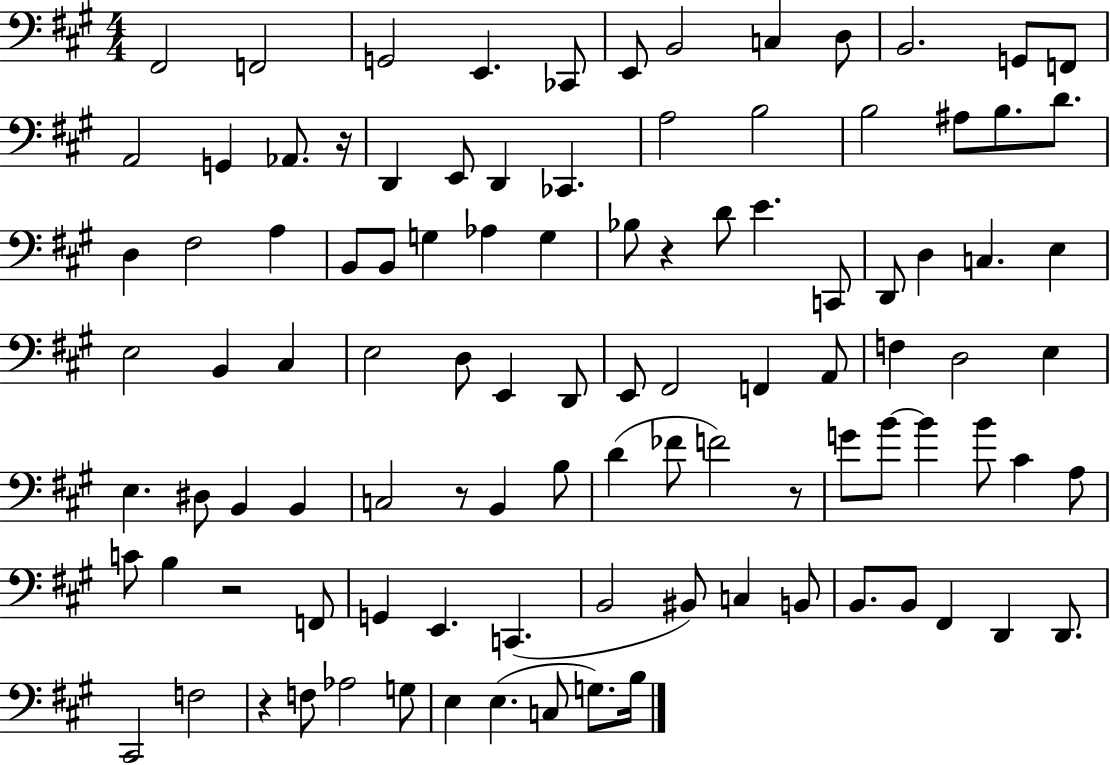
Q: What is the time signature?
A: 4/4